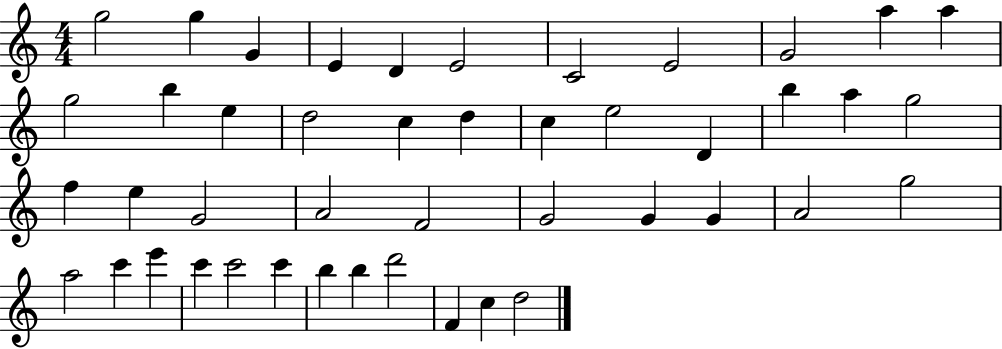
{
  \clef treble
  \numericTimeSignature
  \time 4/4
  \key c \major
  g''2 g''4 g'4 | e'4 d'4 e'2 | c'2 e'2 | g'2 a''4 a''4 | \break g''2 b''4 e''4 | d''2 c''4 d''4 | c''4 e''2 d'4 | b''4 a''4 g''2 | \break f''4 e''4 g'2 | a'2 f'2 | g'2 g'4 g'4 | a'2 g''2 | \break a''2 c'''4 e'''4 | c'''4 c'''2 c'''4 | b''4 b''4 d'''2 | f'4 c''4 d''2 | \break \bar "|."
}